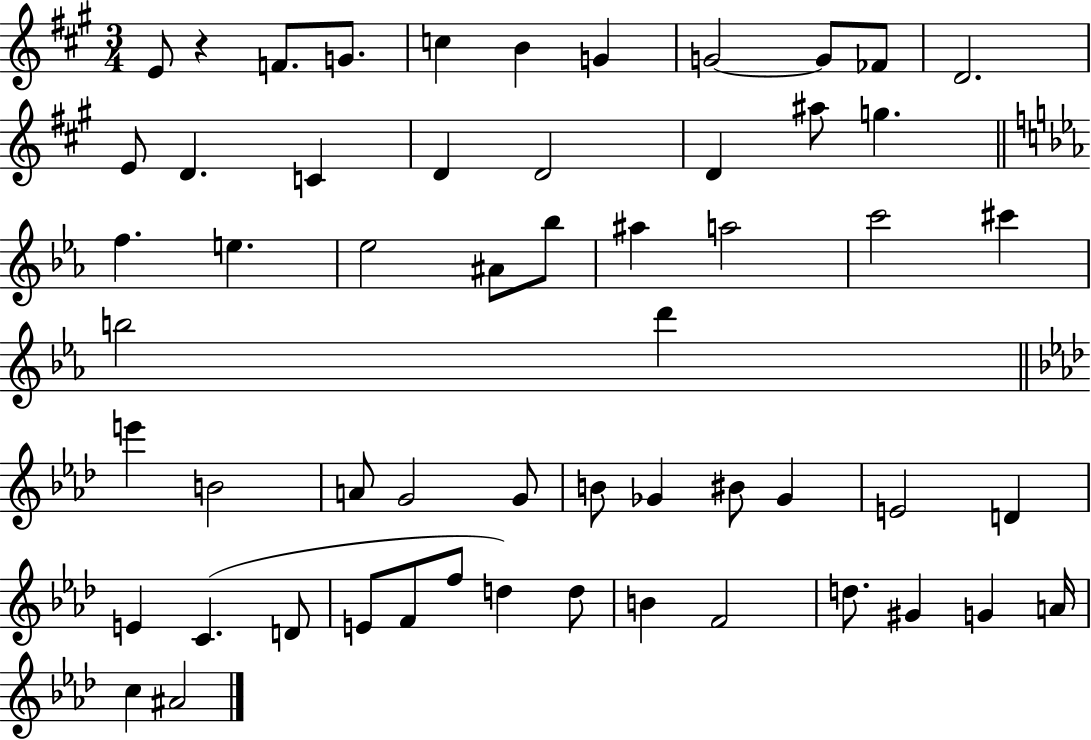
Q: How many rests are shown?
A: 1